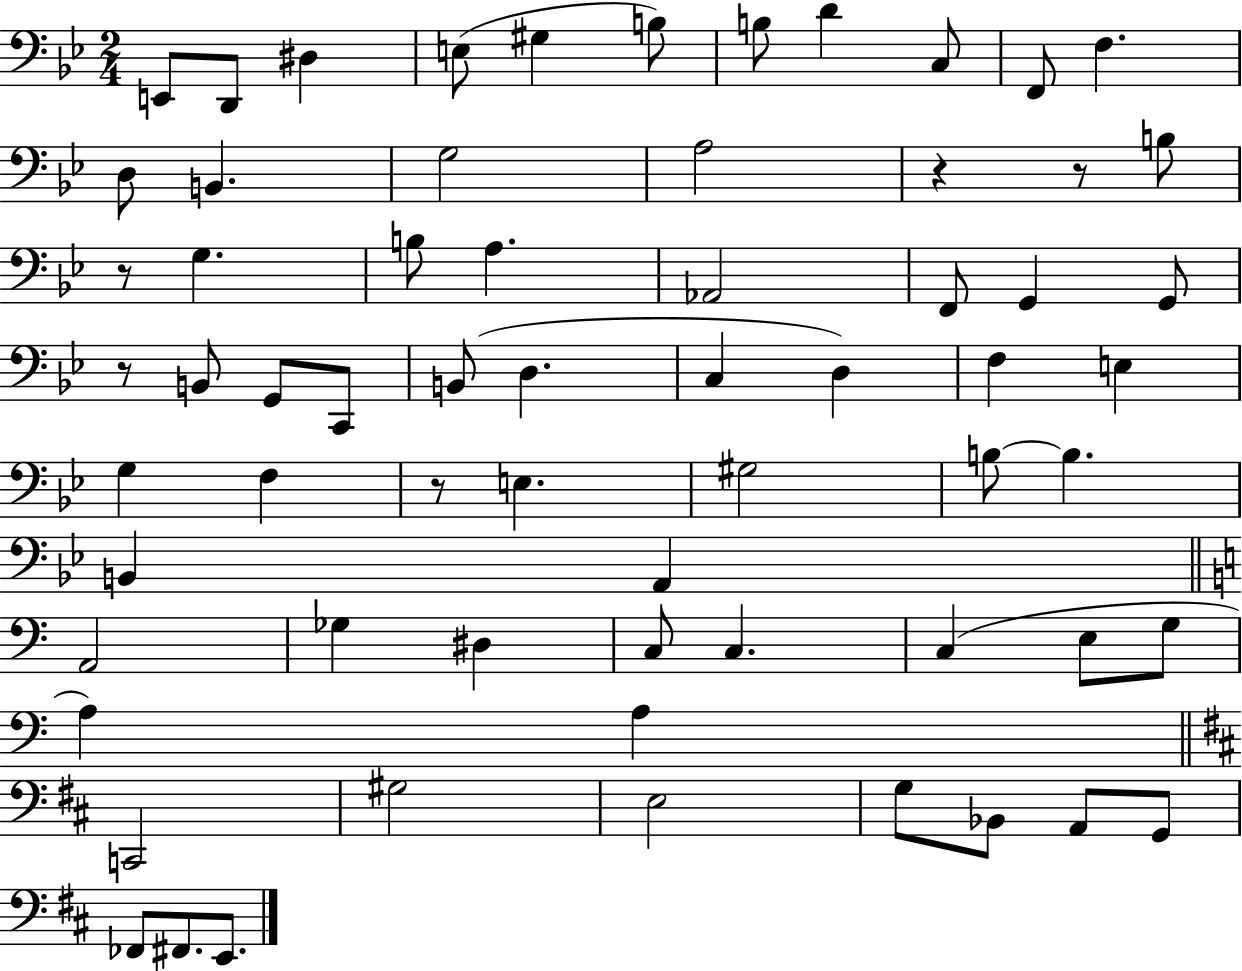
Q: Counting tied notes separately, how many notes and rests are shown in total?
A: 65